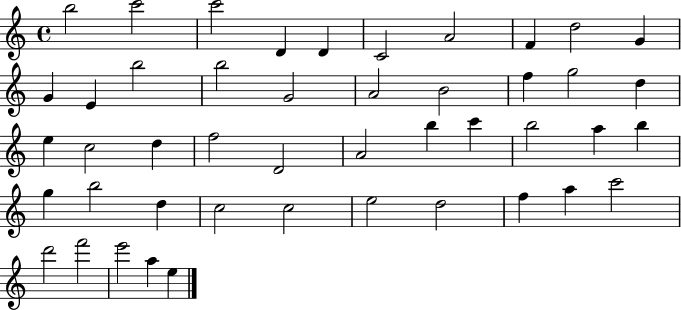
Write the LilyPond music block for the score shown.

{
  \clef treble
  \time 4/4
  \defaultTimeSignature
  \key c \major
  b''2 c'''2 | c'''2 d'4 d'4 | c'2 a'2 | f'4 d''2 g'4 | \break g'4 e'4 b''2 | b''2 g'2 | a'2 b'2 | f''4 g''2 d''4 | \break e''4 c''2 d''4 | f''2 d'2 | a'2 b''4 c'''4 | b''2 a''4 b''4 | \break g''4 b''2 d''4 | c''2 c''2 | e''2 d''2 | f''4 a''4 c'''2 | \break d'''2 f'''2 | e'''2 a''4 e''4 | \bar "|."
}